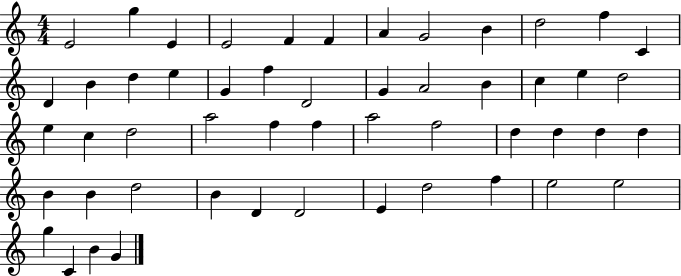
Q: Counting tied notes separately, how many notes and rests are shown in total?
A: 52